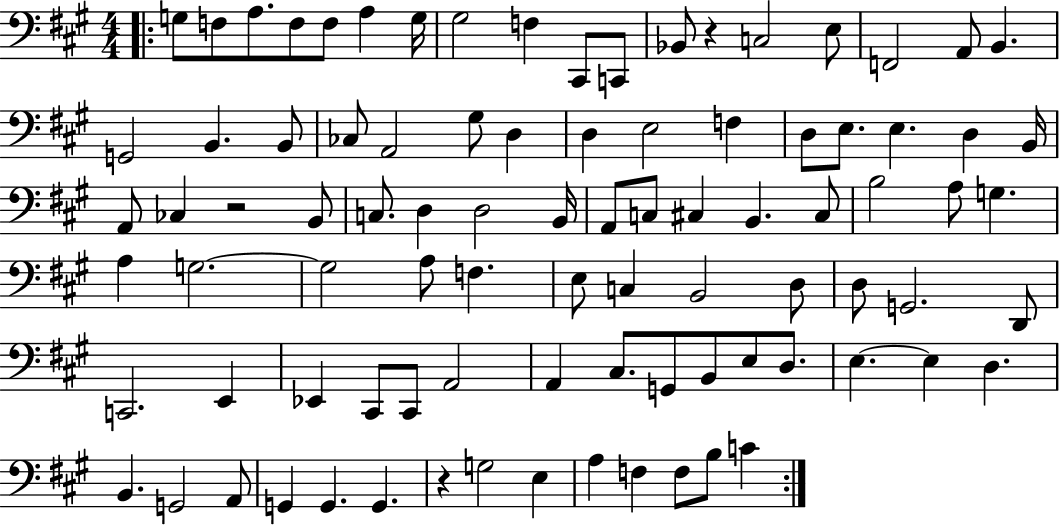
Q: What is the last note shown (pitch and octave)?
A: C4